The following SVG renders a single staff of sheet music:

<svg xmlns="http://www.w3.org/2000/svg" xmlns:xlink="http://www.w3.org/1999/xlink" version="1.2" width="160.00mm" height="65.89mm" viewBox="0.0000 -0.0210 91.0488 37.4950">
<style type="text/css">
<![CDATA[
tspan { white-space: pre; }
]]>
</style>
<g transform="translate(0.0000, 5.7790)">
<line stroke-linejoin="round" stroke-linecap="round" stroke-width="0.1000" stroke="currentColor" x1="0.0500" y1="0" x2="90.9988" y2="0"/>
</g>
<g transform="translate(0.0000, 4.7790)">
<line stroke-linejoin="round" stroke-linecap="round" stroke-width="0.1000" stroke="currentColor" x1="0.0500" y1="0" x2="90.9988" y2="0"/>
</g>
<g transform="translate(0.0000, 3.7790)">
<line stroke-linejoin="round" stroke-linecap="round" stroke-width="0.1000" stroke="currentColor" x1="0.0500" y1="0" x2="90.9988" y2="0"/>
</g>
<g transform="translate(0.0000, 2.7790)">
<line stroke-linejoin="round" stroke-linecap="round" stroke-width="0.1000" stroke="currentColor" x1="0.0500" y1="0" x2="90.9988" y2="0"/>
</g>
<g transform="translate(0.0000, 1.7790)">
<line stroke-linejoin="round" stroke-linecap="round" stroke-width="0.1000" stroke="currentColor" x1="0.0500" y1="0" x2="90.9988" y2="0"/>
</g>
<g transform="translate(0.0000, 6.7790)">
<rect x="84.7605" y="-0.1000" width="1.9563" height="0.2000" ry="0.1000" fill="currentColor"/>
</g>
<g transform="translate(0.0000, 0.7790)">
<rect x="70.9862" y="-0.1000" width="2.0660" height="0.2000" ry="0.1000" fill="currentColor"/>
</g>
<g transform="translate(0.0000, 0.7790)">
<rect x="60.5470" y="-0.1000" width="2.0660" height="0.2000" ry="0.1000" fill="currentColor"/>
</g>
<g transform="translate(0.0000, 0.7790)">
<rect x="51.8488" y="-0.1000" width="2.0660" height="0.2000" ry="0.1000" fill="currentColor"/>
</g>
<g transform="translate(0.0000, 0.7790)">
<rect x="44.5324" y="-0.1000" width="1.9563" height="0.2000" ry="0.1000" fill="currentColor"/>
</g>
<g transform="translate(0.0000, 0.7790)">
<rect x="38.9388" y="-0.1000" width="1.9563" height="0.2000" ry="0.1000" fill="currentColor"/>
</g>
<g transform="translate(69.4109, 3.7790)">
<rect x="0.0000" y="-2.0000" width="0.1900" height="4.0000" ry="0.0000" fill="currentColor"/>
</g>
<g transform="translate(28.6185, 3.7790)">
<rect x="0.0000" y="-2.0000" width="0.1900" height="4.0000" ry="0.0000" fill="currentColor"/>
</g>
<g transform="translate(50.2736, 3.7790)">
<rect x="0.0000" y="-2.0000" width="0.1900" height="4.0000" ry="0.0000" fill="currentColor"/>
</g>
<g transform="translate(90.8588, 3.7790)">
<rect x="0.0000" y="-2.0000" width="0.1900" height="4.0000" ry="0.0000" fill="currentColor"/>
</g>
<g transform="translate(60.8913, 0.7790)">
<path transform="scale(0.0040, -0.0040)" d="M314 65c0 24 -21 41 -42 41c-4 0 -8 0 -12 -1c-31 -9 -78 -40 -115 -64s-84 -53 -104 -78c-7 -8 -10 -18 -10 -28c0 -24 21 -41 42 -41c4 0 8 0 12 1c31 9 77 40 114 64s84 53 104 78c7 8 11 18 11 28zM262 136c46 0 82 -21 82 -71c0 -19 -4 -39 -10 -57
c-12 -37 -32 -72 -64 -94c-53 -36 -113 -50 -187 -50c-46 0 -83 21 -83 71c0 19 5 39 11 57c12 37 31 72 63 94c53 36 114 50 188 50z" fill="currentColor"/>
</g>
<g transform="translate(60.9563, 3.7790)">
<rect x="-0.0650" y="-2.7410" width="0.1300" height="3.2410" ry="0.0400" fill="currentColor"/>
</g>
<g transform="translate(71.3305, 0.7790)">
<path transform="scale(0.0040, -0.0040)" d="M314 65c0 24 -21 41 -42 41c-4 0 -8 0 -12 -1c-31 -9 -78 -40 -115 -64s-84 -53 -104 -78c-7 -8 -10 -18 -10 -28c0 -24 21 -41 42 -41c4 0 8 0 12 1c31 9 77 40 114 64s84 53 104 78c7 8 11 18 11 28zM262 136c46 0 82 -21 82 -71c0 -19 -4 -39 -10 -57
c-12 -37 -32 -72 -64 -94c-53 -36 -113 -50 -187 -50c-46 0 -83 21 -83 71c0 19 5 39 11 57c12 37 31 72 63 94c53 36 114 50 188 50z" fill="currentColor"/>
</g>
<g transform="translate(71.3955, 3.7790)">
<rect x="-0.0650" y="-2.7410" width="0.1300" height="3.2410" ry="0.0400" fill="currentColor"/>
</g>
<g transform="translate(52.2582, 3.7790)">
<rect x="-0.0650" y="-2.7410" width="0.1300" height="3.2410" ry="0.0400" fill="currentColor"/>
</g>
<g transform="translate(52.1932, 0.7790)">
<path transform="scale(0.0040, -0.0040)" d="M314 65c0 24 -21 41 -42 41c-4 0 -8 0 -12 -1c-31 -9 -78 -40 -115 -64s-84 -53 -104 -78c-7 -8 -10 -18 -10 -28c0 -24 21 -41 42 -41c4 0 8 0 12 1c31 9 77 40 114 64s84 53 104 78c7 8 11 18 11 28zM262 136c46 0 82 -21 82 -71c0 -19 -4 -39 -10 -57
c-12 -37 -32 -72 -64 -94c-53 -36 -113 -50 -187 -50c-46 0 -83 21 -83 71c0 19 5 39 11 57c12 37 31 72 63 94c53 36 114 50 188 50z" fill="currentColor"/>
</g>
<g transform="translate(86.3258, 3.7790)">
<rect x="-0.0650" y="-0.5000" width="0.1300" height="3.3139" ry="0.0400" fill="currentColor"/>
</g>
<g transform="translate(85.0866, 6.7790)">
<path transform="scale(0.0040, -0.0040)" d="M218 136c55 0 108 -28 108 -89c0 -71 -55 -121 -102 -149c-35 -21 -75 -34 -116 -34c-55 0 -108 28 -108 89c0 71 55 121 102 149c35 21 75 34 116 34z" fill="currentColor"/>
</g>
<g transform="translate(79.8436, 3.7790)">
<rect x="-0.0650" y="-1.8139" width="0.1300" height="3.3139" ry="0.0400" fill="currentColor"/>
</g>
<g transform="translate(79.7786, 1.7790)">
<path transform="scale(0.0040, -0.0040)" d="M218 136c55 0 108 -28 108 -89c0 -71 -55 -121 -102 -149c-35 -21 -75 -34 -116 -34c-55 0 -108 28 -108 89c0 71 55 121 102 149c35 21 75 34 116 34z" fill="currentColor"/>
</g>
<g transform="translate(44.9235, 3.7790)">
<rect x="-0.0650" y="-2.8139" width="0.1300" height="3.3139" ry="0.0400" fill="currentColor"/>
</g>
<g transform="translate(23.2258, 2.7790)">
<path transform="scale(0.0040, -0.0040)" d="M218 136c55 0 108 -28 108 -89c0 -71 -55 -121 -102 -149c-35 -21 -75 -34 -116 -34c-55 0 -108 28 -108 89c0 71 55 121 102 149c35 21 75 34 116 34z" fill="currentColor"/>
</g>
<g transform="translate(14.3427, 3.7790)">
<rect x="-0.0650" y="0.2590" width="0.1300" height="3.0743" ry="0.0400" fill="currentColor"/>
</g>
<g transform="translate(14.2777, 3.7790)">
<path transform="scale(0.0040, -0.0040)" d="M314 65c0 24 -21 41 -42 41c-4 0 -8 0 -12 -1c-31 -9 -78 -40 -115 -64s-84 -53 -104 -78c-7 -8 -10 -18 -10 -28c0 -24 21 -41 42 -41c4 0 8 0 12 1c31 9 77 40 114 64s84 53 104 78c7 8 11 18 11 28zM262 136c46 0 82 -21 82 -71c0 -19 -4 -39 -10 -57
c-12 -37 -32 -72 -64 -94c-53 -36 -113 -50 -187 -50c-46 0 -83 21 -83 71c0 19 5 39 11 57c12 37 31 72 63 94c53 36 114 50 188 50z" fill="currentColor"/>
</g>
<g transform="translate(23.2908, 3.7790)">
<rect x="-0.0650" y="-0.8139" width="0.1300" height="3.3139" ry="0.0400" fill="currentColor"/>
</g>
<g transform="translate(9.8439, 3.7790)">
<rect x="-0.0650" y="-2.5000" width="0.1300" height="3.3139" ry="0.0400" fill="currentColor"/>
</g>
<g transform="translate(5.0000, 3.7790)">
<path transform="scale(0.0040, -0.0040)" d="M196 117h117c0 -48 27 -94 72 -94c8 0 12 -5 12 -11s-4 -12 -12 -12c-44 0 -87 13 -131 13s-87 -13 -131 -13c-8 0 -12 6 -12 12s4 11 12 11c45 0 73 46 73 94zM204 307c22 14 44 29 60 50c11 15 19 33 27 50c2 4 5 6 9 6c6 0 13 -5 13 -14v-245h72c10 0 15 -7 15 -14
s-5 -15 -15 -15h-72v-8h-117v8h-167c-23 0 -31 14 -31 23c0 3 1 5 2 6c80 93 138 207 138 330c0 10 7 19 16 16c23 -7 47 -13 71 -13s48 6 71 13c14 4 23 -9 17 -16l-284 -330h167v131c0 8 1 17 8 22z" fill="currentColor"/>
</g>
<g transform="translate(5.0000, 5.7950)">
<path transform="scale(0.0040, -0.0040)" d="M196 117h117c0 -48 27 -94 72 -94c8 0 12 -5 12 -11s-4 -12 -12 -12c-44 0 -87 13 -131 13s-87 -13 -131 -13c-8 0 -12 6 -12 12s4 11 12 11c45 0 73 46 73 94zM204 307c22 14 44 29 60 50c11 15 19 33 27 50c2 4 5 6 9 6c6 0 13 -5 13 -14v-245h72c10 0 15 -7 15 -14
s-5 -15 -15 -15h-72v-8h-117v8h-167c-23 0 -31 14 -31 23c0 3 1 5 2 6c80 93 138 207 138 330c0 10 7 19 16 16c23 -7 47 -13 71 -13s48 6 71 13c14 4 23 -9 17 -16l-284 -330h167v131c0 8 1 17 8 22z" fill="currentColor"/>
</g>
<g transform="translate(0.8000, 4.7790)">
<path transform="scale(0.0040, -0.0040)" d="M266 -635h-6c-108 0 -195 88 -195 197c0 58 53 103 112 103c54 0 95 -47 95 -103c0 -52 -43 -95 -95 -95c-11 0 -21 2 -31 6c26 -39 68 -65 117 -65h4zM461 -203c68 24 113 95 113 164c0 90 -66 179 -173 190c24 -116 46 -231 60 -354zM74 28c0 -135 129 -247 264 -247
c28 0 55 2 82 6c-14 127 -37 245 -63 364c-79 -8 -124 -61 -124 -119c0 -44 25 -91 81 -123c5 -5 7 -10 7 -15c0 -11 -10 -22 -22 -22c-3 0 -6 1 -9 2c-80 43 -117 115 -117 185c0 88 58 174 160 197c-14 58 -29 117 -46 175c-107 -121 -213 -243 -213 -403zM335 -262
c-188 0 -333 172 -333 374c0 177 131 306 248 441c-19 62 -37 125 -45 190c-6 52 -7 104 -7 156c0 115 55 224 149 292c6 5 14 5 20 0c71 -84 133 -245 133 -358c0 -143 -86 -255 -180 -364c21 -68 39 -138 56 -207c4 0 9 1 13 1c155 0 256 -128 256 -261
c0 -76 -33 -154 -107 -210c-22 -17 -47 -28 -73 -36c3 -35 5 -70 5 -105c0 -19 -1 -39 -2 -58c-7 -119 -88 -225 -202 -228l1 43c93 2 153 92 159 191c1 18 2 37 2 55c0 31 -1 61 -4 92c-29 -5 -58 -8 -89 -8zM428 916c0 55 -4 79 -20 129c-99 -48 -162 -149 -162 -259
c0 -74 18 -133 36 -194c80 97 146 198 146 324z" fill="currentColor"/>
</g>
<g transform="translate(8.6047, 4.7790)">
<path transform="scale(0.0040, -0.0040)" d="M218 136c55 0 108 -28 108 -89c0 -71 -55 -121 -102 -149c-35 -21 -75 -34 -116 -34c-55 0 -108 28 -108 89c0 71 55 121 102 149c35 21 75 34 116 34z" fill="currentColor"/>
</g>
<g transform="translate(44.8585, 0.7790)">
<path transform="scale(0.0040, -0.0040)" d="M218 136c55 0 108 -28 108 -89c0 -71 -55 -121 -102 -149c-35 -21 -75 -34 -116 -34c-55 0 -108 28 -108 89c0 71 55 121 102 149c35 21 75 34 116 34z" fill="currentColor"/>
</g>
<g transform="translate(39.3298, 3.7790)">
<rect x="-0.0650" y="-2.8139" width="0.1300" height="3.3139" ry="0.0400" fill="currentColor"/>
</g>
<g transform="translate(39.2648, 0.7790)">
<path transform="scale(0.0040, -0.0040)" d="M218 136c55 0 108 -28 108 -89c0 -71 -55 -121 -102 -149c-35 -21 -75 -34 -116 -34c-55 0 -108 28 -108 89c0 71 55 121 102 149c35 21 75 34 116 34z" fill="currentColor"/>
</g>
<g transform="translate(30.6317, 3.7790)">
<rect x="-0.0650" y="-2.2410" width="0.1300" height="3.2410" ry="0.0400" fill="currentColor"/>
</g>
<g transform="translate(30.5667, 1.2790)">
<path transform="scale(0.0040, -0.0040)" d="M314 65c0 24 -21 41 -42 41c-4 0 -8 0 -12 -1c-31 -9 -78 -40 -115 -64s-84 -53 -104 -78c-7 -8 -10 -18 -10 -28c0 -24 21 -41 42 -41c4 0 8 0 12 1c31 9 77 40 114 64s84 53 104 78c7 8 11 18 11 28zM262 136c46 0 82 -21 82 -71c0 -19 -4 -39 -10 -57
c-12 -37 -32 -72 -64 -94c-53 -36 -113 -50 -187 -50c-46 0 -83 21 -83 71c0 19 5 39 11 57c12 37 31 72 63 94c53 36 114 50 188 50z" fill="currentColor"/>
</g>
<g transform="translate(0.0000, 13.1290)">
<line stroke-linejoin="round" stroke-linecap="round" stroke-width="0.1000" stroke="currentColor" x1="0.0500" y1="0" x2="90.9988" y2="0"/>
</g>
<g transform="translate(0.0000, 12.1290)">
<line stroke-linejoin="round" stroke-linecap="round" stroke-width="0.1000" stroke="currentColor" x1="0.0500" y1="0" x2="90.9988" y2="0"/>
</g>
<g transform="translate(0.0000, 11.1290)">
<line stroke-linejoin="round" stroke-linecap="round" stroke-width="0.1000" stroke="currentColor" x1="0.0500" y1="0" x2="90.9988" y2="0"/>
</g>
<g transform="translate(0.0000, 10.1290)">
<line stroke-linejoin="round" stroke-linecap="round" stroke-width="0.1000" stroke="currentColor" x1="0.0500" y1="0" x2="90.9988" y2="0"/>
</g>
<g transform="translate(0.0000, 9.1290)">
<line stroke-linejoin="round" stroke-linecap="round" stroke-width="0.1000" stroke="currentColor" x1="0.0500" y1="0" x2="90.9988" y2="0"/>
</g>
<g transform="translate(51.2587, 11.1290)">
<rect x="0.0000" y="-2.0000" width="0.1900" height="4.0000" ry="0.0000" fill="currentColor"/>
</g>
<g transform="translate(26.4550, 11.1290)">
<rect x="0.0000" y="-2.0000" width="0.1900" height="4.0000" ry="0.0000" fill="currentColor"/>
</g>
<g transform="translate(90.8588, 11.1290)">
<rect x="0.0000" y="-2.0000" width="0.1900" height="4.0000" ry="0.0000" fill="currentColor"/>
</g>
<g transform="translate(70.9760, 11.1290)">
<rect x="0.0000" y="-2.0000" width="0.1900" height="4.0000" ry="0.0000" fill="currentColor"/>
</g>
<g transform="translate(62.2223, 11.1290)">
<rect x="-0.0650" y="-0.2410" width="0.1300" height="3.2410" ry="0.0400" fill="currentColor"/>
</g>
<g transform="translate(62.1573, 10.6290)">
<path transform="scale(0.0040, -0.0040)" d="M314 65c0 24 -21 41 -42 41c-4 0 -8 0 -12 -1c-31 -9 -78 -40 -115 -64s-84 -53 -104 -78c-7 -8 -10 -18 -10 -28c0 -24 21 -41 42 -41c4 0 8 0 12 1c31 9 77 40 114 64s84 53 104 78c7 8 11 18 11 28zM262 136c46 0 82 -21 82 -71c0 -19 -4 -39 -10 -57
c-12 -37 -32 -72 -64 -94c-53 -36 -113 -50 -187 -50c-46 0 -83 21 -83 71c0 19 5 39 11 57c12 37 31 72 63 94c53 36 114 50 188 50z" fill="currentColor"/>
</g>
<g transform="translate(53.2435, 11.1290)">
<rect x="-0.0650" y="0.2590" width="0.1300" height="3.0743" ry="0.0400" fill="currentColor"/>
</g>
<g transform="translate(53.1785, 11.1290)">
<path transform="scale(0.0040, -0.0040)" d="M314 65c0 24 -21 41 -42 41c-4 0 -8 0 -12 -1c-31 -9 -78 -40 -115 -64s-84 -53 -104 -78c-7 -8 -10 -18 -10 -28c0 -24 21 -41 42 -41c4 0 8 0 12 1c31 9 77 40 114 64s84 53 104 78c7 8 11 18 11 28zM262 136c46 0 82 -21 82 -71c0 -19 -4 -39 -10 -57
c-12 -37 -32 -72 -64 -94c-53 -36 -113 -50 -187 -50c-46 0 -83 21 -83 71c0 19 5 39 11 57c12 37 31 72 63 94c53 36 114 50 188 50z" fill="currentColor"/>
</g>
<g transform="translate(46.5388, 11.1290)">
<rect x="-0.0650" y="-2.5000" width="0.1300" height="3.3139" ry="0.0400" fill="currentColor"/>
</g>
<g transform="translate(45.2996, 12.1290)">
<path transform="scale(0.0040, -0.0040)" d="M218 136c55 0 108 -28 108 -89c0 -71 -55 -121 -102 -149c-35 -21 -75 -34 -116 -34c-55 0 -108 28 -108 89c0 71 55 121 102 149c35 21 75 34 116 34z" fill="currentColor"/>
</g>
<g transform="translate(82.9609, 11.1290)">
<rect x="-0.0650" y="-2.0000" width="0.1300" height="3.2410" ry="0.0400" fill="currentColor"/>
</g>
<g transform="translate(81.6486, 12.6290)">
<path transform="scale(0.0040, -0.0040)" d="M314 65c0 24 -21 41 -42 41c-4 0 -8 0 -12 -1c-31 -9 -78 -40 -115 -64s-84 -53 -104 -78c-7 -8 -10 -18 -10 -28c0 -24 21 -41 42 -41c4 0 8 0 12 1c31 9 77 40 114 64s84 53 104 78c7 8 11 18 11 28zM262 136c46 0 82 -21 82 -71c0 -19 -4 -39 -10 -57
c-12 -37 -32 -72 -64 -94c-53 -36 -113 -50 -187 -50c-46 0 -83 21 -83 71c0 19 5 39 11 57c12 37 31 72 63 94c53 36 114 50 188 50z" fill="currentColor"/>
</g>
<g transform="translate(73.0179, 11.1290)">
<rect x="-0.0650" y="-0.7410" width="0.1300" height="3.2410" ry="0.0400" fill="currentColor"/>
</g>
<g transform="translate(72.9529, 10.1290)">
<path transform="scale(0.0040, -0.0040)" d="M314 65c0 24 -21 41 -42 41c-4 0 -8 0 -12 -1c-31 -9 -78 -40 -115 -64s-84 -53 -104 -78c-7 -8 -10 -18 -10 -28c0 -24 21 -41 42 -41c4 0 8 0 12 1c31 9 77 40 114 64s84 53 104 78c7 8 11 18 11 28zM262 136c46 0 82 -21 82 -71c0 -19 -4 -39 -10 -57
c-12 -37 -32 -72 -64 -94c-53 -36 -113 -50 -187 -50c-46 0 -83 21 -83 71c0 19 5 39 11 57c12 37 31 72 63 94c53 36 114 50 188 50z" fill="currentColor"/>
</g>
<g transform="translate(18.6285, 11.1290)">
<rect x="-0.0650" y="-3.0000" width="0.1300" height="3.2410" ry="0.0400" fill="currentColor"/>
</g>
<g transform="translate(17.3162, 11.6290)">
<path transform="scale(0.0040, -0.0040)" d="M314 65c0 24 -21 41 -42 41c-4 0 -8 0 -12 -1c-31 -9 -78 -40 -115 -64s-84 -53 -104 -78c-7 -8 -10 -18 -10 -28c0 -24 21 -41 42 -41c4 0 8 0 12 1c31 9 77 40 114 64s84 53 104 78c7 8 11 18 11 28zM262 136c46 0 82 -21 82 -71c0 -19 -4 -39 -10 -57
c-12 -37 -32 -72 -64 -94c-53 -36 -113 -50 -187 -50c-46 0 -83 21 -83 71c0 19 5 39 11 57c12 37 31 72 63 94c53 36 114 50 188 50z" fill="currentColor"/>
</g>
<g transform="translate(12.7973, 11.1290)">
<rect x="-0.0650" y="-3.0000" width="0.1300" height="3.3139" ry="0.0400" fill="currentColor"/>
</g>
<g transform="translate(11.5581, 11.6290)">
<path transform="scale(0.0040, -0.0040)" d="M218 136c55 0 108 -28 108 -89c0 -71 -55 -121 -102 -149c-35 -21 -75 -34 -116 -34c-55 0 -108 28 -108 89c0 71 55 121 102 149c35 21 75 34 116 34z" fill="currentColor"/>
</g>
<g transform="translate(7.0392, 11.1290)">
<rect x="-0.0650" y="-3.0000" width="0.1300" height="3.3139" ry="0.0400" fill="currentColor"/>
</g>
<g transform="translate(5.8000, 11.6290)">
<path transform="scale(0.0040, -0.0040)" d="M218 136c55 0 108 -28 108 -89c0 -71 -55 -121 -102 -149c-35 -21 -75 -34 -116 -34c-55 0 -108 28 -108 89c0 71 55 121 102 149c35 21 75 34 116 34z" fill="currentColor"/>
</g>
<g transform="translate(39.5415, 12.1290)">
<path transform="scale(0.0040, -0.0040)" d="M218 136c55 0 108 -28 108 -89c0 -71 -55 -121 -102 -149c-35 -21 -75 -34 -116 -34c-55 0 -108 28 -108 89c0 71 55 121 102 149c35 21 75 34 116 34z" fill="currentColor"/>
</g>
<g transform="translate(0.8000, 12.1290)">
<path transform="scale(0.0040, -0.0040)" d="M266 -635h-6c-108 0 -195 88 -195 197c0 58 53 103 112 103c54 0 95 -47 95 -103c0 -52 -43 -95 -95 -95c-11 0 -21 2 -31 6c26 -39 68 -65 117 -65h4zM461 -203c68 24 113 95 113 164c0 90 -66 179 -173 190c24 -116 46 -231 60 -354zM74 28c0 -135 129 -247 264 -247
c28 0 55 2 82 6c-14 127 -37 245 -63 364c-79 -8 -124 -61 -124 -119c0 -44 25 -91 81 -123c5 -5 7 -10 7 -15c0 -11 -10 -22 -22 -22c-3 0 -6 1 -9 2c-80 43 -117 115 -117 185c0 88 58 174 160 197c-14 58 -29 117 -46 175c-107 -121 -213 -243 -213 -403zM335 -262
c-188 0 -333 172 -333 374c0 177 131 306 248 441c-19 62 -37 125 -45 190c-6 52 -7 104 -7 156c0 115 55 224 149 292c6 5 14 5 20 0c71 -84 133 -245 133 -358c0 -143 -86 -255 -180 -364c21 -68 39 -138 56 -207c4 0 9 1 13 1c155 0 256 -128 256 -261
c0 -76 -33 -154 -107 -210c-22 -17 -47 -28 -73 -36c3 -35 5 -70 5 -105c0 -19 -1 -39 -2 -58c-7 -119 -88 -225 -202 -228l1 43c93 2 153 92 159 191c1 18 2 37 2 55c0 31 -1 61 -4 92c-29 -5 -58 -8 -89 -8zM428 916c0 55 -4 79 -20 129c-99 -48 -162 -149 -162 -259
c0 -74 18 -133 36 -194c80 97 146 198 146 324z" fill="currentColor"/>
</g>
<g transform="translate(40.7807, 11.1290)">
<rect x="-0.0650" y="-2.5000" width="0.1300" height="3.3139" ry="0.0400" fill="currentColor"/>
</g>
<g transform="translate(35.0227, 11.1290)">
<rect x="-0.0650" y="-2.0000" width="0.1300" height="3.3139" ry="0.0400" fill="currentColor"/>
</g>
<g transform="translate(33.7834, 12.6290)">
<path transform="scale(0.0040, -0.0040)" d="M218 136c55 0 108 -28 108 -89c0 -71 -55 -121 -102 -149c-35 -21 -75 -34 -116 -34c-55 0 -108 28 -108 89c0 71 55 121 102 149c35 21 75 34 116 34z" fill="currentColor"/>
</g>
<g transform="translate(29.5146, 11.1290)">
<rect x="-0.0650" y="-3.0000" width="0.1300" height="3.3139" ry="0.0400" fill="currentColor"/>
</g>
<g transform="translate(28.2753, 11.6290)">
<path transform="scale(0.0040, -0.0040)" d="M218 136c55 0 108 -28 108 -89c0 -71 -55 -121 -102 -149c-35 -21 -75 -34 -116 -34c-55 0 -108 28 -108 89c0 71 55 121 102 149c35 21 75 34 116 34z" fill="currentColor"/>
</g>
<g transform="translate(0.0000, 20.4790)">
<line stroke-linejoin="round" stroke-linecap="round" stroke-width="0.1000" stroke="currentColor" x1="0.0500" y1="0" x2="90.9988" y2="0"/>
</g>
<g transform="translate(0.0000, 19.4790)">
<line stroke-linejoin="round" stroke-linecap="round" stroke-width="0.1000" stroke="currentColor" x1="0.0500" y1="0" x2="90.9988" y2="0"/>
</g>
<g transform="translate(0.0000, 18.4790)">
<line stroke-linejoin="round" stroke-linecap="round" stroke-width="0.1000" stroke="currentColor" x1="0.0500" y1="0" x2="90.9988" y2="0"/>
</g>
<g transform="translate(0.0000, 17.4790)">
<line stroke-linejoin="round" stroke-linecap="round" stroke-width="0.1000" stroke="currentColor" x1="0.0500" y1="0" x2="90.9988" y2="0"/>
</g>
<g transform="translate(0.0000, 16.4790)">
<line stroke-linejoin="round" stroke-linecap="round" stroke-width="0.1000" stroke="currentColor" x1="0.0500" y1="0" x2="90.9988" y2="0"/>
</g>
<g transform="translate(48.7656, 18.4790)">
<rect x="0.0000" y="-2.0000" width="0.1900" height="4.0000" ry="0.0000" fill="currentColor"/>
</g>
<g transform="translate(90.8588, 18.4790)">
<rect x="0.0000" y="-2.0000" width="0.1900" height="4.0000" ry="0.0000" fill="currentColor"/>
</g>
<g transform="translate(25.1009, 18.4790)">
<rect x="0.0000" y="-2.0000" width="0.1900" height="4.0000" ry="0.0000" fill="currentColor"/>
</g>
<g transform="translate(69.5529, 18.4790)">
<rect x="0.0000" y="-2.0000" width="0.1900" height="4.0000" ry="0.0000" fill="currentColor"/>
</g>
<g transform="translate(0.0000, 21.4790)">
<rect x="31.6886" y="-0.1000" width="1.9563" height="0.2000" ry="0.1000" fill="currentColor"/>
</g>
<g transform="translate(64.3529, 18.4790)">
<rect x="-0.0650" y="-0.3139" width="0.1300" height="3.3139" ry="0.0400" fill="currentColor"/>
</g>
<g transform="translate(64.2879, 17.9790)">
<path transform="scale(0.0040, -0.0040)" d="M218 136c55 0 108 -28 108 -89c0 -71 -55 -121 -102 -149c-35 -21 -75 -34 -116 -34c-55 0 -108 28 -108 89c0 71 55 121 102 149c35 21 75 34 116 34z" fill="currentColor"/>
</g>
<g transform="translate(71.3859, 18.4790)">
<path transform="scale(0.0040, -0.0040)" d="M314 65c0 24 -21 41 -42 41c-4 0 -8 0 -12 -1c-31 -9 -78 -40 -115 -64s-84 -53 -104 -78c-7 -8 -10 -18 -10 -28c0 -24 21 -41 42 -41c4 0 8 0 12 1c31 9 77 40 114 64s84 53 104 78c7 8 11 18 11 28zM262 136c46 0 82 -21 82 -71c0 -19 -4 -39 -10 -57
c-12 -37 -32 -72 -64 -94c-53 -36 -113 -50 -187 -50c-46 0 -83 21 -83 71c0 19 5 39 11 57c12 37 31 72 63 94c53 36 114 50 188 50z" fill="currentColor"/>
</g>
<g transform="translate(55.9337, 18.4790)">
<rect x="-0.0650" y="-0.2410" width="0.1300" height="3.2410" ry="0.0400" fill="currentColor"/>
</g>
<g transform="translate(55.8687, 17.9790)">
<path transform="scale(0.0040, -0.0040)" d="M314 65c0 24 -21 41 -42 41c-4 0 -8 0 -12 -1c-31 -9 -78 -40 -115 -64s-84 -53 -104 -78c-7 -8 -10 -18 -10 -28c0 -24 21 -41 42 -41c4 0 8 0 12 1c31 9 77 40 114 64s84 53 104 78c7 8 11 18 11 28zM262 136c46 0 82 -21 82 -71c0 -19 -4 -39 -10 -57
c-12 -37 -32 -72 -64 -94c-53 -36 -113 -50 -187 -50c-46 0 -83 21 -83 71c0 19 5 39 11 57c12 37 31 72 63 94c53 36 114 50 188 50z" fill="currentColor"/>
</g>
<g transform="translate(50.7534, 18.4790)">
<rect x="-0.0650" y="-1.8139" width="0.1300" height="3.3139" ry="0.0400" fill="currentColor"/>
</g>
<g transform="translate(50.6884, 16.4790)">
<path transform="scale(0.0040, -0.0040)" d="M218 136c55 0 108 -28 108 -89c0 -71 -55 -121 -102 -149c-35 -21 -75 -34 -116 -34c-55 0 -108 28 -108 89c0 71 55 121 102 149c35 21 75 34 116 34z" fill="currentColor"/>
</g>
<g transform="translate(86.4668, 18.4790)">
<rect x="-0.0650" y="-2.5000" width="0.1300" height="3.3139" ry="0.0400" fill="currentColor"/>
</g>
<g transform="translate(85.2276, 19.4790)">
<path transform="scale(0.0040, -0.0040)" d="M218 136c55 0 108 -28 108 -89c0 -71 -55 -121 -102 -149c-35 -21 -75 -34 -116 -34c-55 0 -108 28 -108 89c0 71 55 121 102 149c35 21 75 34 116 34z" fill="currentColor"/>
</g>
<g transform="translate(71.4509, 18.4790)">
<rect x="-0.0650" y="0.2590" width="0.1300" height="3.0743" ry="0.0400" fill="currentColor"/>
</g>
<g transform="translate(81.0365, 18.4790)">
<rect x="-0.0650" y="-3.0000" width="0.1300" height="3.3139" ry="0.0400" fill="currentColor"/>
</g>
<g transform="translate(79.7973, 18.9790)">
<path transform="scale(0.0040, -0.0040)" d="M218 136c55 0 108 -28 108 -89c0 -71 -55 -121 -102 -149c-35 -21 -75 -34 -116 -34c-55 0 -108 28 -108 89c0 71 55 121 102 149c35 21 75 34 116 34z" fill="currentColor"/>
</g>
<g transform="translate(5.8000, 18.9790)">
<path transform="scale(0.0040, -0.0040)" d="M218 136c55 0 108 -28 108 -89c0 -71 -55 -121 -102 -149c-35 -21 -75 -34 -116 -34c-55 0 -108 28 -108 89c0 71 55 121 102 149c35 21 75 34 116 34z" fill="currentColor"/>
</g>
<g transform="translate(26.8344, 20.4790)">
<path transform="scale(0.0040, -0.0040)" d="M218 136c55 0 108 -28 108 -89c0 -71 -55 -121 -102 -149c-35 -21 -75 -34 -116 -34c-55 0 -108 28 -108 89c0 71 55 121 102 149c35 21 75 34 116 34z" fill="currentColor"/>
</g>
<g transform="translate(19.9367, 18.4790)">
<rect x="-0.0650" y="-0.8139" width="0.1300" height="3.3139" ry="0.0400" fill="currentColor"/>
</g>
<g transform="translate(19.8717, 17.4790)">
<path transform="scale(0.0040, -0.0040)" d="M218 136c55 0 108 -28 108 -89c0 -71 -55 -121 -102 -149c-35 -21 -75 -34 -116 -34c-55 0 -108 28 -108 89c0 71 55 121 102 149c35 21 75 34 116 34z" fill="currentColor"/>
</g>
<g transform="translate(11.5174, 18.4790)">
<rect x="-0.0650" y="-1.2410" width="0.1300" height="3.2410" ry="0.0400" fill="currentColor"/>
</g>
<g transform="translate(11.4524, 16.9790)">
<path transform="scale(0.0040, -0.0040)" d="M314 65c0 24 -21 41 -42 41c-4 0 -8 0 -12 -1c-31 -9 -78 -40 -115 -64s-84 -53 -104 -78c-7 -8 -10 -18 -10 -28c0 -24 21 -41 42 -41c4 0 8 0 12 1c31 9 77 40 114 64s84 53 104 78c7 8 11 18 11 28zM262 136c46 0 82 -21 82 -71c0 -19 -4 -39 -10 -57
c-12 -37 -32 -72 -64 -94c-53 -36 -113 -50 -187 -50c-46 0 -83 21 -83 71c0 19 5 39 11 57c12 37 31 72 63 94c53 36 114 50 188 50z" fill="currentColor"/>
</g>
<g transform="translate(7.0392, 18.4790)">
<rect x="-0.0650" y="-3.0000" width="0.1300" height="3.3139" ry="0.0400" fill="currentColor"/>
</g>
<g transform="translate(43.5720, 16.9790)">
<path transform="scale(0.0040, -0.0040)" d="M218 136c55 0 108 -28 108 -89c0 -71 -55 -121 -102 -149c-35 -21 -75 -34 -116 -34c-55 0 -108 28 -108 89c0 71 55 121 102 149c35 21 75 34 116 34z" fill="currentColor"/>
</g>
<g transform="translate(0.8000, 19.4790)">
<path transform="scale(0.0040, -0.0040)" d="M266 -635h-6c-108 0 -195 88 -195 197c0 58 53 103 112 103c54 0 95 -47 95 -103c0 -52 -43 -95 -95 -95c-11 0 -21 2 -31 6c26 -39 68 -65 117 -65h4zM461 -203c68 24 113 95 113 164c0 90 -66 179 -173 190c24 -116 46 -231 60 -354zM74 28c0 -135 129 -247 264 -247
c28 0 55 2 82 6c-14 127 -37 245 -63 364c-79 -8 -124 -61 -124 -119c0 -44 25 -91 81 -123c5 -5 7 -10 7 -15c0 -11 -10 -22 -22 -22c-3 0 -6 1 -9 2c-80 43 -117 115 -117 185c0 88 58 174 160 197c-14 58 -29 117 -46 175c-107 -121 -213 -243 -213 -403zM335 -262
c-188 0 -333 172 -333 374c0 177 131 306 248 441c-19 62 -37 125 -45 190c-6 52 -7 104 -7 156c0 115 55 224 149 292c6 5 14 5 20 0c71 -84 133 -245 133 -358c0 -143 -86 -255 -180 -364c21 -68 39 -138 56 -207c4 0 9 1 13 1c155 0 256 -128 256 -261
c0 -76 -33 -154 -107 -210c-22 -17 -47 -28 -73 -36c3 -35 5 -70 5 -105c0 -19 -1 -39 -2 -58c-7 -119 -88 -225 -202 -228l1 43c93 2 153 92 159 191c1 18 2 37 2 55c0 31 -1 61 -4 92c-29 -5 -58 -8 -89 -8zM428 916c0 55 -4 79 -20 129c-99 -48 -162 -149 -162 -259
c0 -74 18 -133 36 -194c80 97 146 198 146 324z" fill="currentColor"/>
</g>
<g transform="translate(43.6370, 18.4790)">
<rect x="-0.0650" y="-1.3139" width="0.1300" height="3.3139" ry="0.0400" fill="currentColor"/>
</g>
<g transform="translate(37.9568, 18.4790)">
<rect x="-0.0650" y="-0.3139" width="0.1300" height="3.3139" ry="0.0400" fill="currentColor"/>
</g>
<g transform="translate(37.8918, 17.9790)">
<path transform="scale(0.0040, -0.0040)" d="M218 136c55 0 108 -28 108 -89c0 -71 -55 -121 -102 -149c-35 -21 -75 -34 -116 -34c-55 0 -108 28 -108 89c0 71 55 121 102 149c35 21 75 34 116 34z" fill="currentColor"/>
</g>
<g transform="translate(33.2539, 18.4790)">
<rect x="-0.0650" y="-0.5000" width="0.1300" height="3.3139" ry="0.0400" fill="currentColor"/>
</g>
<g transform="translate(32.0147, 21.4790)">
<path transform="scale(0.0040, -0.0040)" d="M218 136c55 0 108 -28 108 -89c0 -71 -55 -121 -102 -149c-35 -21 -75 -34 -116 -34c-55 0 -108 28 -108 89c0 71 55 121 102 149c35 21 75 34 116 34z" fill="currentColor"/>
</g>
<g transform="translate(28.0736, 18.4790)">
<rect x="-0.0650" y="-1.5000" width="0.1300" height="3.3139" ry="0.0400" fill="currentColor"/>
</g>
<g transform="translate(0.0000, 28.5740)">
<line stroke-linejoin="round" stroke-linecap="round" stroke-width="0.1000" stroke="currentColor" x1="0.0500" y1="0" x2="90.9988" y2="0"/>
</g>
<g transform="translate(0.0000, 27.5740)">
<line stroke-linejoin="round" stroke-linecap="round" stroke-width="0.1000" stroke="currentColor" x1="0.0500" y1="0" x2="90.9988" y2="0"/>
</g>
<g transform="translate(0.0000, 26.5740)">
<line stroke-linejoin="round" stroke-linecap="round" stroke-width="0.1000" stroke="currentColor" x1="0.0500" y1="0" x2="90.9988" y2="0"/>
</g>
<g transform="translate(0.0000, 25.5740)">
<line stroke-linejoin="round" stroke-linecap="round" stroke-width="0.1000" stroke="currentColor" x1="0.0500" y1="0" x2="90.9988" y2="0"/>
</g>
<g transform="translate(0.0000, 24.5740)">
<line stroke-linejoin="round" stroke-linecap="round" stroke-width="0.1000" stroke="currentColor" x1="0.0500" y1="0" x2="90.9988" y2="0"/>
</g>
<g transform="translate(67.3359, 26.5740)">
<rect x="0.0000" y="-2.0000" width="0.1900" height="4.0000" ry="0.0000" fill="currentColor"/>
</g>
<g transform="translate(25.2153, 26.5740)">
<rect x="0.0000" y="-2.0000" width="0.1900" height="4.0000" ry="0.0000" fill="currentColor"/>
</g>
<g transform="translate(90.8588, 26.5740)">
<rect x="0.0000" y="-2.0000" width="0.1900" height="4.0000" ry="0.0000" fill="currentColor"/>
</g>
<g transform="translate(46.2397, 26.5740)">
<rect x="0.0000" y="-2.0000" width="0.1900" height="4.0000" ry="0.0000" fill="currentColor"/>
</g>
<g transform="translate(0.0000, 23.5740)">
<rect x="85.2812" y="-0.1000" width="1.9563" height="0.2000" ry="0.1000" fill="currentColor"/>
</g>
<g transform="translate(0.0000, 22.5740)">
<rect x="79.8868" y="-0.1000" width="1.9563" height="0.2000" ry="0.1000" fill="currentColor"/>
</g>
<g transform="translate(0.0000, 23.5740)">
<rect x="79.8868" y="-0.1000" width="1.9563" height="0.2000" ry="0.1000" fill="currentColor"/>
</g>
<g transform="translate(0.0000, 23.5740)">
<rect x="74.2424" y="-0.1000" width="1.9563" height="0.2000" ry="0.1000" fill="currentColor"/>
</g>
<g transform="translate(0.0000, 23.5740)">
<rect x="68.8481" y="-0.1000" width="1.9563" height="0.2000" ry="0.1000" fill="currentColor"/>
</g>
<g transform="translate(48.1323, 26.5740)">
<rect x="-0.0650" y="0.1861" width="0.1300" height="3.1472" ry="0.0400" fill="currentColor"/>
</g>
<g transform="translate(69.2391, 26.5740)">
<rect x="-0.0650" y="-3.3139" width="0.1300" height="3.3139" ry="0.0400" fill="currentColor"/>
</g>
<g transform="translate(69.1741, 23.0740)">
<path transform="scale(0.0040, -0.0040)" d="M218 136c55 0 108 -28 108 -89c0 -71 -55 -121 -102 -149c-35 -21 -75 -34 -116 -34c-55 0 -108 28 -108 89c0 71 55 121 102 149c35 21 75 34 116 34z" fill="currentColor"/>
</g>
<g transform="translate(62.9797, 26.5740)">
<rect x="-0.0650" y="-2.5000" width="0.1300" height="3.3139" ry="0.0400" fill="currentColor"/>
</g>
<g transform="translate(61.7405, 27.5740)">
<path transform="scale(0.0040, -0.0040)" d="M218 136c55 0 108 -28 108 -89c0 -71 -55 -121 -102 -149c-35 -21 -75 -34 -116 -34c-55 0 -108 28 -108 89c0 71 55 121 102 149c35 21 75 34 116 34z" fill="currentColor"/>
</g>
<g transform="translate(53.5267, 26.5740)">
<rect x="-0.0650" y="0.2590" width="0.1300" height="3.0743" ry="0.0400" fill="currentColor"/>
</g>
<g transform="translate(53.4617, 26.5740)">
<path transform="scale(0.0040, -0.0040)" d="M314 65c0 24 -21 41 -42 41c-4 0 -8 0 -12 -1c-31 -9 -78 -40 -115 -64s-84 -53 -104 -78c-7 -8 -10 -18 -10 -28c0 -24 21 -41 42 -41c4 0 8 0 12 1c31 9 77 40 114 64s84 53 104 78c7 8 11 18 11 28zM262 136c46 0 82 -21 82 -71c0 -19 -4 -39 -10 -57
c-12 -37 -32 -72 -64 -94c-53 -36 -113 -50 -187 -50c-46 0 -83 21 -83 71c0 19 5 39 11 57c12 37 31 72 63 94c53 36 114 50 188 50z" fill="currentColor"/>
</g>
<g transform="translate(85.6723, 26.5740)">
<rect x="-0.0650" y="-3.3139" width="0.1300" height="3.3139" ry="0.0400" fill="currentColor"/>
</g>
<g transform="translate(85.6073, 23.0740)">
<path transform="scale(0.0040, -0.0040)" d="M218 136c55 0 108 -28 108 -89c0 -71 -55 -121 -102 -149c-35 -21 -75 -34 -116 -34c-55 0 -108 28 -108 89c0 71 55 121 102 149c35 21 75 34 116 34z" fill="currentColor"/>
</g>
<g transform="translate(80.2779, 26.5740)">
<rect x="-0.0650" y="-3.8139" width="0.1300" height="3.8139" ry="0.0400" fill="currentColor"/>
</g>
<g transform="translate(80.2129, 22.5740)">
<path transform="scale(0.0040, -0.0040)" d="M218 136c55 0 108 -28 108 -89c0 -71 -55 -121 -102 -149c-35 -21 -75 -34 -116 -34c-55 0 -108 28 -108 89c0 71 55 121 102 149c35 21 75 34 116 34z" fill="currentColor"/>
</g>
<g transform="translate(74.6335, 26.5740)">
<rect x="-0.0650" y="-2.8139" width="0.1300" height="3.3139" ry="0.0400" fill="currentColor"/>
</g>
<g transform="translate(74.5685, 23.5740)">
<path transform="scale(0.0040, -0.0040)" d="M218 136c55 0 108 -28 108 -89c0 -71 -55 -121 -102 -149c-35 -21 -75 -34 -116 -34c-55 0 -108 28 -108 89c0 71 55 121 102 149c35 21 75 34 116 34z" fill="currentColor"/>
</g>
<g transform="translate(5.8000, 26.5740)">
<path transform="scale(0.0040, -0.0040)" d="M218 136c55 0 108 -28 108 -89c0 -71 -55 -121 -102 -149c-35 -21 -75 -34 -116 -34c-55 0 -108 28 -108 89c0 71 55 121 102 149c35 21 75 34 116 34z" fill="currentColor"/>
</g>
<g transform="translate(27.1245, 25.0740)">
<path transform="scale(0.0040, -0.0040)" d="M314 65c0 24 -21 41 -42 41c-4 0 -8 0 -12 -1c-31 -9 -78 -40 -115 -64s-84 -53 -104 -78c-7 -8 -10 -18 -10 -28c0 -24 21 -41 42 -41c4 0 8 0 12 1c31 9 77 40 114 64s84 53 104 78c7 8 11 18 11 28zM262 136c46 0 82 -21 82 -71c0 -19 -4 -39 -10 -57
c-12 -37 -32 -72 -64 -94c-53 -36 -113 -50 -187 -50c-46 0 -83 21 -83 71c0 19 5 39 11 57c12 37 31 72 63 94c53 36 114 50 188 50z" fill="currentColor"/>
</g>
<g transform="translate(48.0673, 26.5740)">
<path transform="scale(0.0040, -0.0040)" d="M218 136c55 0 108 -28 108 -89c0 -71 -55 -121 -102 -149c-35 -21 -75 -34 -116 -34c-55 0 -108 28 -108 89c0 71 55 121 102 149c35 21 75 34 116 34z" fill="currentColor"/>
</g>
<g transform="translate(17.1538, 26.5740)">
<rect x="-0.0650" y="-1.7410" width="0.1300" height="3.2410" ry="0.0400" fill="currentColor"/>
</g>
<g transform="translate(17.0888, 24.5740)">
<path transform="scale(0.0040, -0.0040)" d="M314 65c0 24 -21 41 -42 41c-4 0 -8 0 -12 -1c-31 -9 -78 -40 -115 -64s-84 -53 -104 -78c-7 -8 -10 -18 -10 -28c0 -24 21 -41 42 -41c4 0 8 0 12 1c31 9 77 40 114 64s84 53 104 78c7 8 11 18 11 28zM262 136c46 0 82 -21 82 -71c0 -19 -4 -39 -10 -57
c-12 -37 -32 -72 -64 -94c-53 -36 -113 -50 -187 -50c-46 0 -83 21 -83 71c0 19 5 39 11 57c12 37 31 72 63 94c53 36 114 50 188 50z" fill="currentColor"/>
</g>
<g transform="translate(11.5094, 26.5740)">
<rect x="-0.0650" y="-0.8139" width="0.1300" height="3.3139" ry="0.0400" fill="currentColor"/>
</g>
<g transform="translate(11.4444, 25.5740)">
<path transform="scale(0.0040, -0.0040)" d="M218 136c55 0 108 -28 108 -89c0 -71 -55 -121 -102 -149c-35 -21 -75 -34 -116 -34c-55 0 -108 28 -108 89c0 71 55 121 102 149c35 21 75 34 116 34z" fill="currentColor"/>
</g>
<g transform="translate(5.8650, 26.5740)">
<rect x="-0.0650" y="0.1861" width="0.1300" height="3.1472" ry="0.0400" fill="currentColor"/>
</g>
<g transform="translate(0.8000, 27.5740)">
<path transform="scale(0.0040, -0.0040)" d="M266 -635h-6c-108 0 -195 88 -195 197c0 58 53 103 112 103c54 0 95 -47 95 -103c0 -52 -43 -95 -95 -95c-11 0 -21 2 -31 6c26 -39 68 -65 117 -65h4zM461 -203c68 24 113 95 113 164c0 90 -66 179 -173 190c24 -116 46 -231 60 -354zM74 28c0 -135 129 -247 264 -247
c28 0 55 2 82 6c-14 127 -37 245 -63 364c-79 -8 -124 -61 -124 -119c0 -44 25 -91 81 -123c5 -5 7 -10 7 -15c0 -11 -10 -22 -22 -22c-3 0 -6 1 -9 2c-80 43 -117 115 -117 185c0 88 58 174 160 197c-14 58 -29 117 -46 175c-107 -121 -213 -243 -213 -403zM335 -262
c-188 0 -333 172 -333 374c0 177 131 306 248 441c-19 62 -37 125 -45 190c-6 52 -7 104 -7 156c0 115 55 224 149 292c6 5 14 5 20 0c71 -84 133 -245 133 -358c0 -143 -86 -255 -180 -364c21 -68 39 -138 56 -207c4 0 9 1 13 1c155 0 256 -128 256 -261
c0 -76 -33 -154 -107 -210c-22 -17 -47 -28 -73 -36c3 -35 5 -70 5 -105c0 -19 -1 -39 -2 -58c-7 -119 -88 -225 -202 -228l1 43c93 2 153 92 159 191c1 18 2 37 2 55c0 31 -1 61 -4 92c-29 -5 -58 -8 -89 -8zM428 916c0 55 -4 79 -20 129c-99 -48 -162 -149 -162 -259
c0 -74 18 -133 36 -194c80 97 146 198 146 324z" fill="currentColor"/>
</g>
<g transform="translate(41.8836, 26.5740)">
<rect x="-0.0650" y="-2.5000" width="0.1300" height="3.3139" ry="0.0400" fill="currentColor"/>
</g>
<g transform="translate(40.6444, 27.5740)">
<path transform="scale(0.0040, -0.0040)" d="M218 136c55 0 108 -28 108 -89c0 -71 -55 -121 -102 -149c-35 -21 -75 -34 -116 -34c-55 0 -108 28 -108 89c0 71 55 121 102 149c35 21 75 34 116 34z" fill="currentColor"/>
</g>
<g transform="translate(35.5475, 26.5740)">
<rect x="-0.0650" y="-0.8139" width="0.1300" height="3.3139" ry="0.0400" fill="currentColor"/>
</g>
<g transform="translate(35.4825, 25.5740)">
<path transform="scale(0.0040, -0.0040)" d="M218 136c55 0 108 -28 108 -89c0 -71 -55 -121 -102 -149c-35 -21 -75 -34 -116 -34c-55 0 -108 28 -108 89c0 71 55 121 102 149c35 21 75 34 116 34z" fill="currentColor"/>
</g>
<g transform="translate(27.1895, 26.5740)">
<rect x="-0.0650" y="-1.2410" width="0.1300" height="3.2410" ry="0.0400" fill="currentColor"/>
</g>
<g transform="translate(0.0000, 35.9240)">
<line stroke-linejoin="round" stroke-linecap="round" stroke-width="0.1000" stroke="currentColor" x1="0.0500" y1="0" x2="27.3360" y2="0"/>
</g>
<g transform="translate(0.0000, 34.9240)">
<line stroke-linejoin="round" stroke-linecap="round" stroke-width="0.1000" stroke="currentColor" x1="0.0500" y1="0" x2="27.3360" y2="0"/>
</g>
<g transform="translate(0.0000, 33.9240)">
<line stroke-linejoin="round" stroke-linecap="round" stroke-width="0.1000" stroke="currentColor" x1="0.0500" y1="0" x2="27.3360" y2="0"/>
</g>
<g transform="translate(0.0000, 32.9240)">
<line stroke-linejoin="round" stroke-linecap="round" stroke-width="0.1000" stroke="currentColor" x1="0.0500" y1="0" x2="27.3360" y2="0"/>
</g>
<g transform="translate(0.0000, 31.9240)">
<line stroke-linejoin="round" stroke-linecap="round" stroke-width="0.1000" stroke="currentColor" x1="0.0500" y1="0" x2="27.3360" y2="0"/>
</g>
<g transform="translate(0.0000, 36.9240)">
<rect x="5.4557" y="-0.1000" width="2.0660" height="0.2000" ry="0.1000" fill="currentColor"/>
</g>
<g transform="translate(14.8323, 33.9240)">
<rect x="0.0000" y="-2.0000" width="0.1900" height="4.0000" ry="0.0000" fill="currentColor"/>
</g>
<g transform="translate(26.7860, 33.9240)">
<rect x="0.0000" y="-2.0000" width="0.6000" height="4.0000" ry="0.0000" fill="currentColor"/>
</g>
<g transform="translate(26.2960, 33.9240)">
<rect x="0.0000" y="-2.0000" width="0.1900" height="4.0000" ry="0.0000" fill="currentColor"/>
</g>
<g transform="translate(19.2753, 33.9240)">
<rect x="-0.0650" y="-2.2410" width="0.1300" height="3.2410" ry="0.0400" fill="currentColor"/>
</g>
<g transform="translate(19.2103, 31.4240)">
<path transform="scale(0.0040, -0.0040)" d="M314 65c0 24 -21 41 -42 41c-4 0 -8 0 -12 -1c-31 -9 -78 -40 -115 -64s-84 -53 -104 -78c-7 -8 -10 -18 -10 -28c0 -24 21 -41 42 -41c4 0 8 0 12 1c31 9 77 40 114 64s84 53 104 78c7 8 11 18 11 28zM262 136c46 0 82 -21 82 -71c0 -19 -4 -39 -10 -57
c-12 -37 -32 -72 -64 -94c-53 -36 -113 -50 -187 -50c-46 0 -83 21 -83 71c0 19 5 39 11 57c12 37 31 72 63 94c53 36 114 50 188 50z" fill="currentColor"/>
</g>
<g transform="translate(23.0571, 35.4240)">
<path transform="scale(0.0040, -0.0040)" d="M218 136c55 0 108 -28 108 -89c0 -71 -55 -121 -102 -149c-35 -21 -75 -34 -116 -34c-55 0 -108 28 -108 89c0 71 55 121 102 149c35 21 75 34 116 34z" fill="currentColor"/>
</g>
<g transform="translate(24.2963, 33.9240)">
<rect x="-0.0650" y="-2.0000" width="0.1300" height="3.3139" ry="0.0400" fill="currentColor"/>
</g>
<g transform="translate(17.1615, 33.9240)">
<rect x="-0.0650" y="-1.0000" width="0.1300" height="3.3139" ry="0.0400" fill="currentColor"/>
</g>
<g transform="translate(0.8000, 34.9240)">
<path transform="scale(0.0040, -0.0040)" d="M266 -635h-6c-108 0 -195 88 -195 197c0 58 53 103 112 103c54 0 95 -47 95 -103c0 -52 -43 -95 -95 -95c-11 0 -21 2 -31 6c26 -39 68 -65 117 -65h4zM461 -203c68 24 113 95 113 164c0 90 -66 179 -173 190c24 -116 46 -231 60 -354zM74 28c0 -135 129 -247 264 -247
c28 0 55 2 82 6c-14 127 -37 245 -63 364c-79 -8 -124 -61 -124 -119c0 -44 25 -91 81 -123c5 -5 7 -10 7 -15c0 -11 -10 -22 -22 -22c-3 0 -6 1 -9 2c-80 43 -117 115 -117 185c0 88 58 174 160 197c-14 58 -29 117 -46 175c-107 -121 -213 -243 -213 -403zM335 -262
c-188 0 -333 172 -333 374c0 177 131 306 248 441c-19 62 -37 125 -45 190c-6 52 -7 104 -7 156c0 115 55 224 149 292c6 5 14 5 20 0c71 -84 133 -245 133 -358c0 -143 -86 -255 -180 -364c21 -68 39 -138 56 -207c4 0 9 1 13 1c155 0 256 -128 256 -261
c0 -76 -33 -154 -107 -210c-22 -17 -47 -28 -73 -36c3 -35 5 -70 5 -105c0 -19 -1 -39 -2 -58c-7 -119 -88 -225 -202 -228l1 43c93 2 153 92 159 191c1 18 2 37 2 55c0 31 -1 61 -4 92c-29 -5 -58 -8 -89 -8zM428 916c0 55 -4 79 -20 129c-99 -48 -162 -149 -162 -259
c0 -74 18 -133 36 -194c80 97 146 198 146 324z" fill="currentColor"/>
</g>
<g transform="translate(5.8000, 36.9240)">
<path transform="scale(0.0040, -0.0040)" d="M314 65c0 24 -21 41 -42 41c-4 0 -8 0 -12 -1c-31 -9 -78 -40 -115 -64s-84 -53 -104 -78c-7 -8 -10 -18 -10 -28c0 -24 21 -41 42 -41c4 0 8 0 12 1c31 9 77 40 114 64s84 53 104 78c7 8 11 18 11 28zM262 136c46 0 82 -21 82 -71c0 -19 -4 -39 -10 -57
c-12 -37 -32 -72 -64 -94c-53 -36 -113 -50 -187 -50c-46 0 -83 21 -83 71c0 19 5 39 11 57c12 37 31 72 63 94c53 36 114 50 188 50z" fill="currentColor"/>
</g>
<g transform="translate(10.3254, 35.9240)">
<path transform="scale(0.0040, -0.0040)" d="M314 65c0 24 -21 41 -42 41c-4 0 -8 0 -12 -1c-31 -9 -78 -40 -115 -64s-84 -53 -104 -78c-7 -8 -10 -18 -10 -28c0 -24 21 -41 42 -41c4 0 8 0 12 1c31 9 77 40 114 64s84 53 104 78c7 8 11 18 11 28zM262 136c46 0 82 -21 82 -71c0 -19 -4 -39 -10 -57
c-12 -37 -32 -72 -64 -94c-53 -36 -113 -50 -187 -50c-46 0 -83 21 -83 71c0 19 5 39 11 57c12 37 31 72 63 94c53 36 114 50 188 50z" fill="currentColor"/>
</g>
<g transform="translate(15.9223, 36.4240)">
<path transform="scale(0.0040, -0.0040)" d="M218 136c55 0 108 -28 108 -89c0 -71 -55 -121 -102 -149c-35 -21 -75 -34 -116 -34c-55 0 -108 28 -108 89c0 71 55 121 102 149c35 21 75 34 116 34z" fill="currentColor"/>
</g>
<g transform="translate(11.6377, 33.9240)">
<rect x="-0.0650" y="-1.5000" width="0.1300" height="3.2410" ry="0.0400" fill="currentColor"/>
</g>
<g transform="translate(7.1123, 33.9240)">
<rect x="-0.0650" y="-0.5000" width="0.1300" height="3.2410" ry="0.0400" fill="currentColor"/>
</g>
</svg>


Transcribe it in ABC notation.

X:1
T:
M:4/4
L:1/8
K:C
G2 B4 d2 | g4 a2 a2 | a4 a4 | a4 f2 C2 |
A2 A2 A4 | A2 F2 G2 G2 | B4 c4 | d4 F4 |
A2 e4 d2 | E2 C2 c2 e2 | f2 c4 c2 | B4 A2 G2 |
B2 d2 f4 | e4 d2 G2 | B2 B4 G2 | b2 a2 c'2 b2 |
C4 E4 | D2 g4 F2 |]